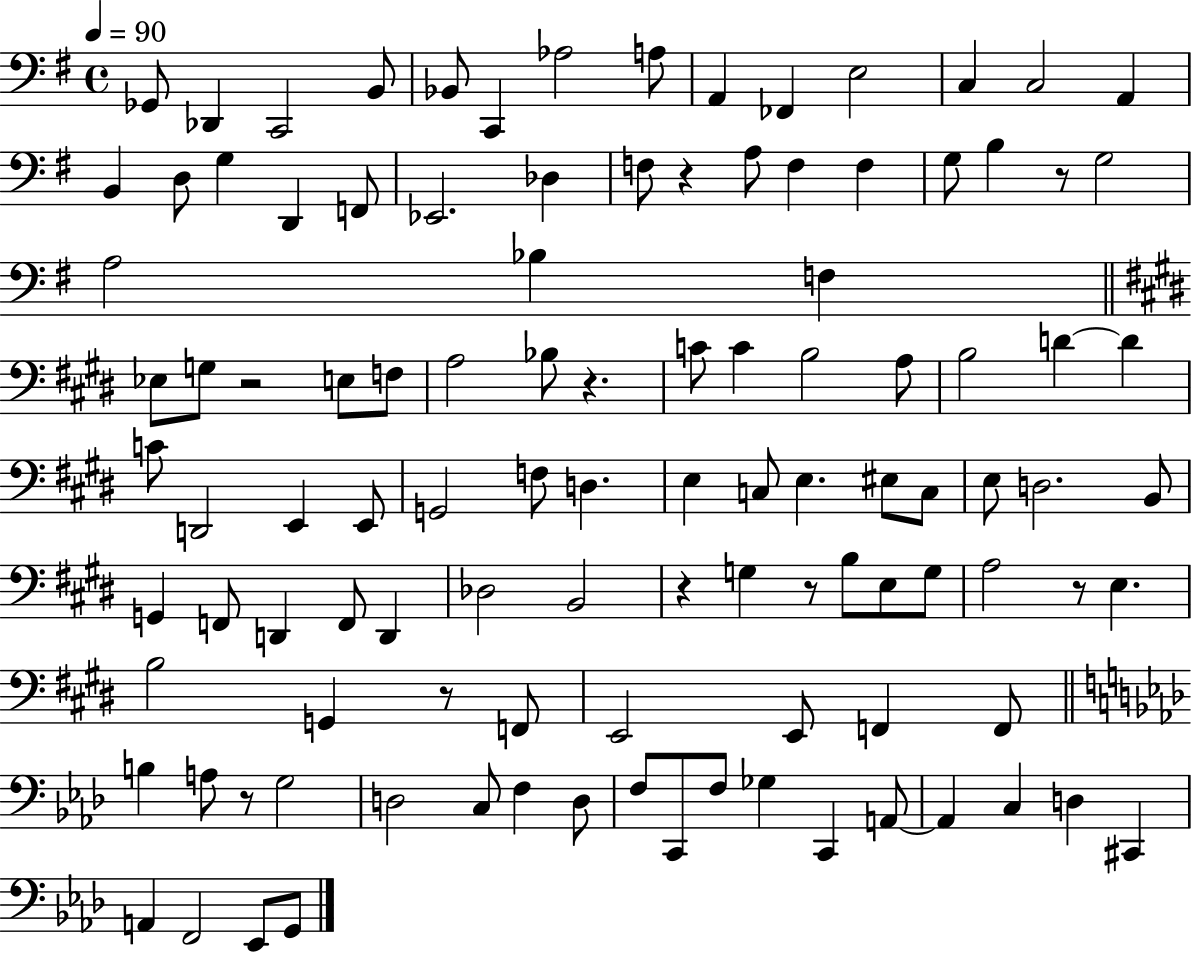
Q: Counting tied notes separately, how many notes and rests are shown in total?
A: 109